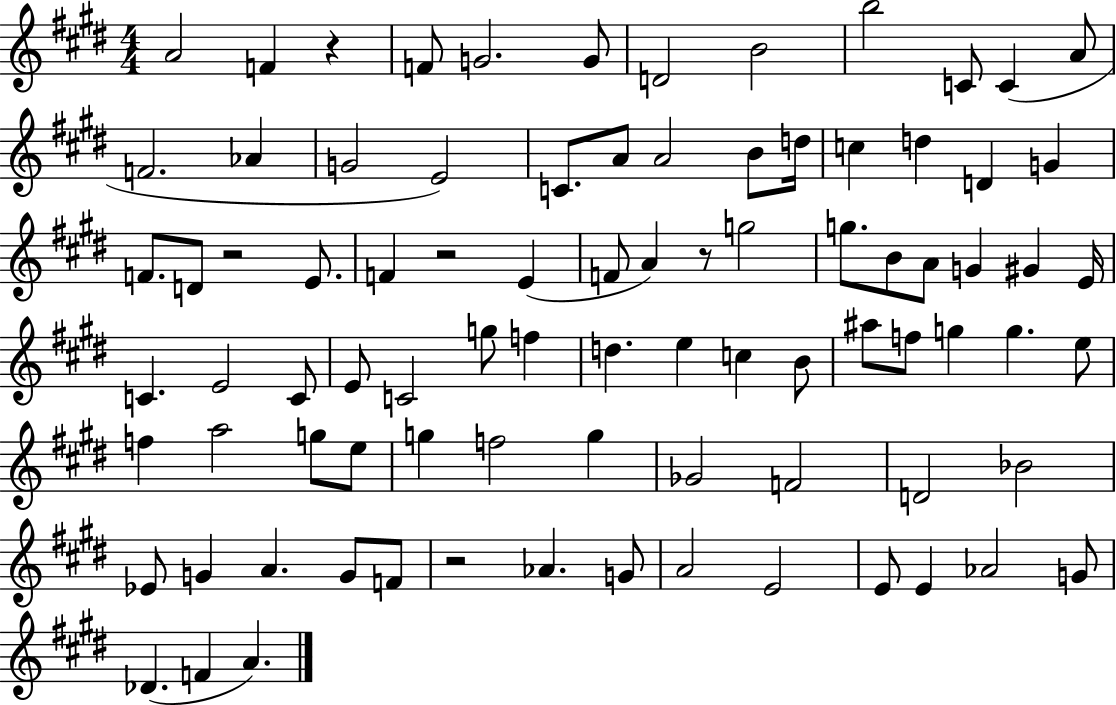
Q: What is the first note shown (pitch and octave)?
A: A4